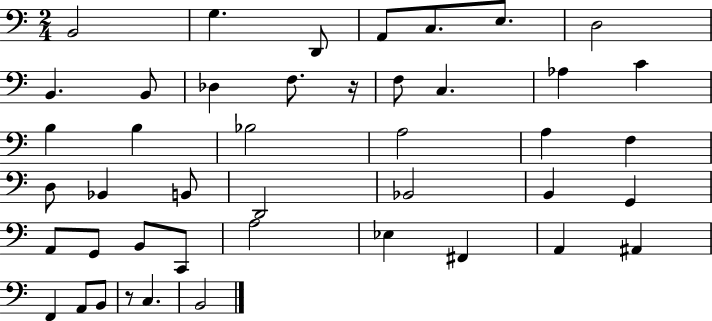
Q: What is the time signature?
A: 2/4